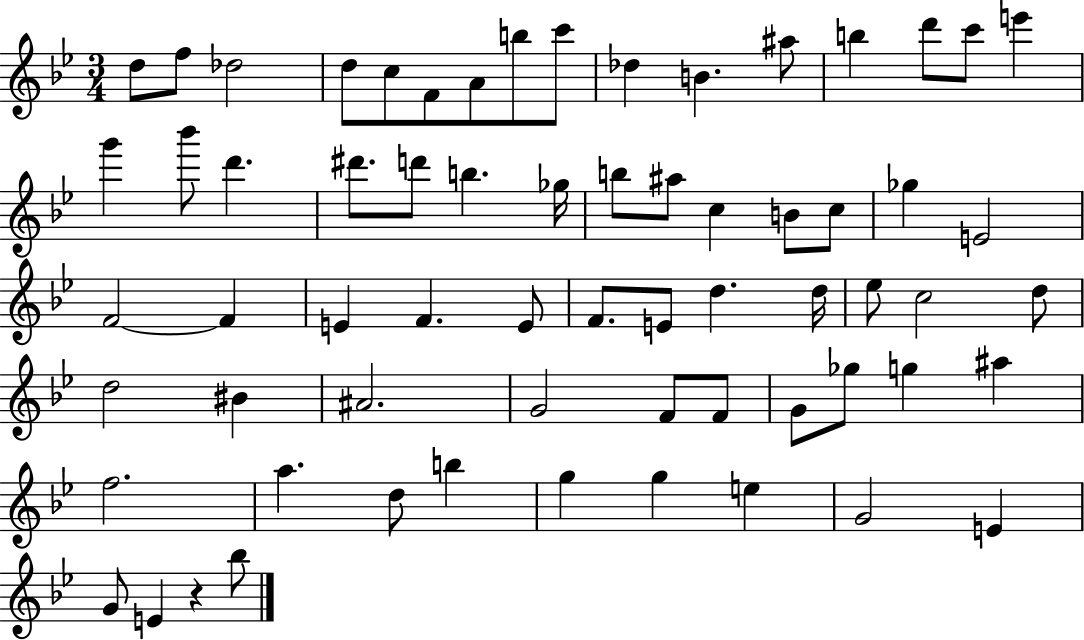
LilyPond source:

{
  \clef treble
  \numericTimeSignature
  \time 3/4
  \key bes \major
  d''8 f''8 des''2 | d''8 c''8 f'8 a'8 b''8 c'''8 | des''4 b'4. ais''8 | b''4 d'''8 c'''8 e'''4 | \break g'''4 bes'''8 d'''4. | dis'''8. d'''8 b''4. ges''16 | b''8 ais''8 c''4 b'8 c''8 | ges''4 e'2 | \break f'2~ f'4 | e'4 f'4. e'8 | f'8. e'8 d''4. d''16 | ees''8 c''2 d''8 | \break d''2 bis'4 | ais'2. | g'2 f'8 f'8 | g'8 ges''8 g''4 ais''4 | \break f''2. | a''4. d''8 b''4 | g''4 g''4 e''4 | g'2 e'4 | \break g'8 e'4 r4 bes''8 | \bar "|."
}